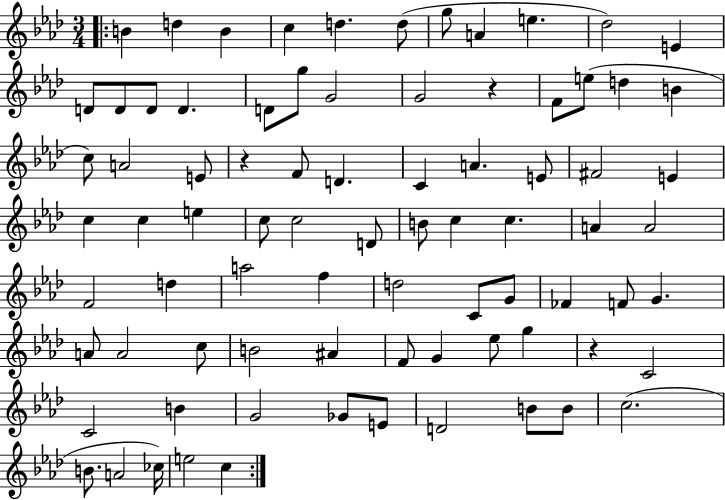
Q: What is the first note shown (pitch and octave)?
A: B4